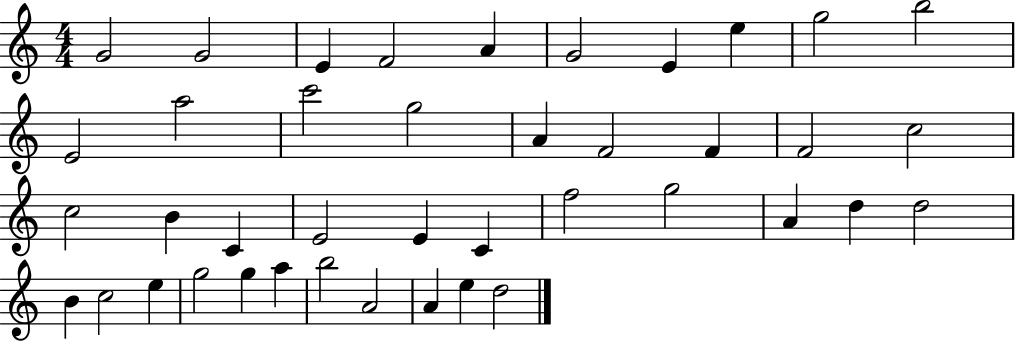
{
  \clef treble
  \numericTimeSignature
  \time 4/4
  \key c \major
  g'2 g'2 | e'4 f'2 a'4 | g'2 e'4 e''4 | g''2 b''2 | \break e'2 a''2 | c'''2 g''2 | a'4 f'2 f'4 | f'2 c''2 | \break c''2 b'4 c'4 | e'2 e'4 c'4 | f''2 g''2 | a'4 d''4 d''2 | \break b'4 c''2 e''4 | g''2 g''4 a''4 | b''2 a'2 | a'4 e''4 d''2 | \break \bar "|."
}